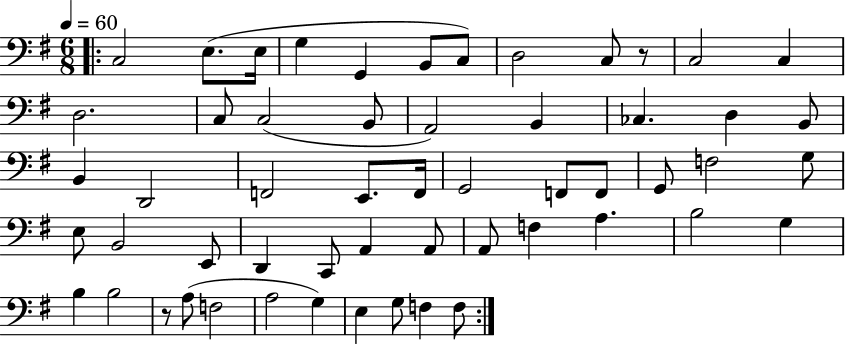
{
  \clef bass
  \numericTimeSignature
  \time 6/8
  \key g \major
  \tempo 4 = 60
  \repeat volta 2 { \bar ".|:" c2 e8.( e16 | g4 g,4 b,8 c8) | d2 c8 r8 | c2 c4 | \break d2. | c8 c2( b,8 | a,2) b,4 | ces4. d4 b,8 | \break b,4 d,2 | f,2 e,8. f,16 | g,2 f,8 f,8 | g,8 f2 g8 | \break e8 b,2 e,8 | d,4 c,8 a,4 a,8 | a,8 f4 a4. | b2 g4 | \break b4 b2 | r8 a8( f2 | a2 g4) | e4 g8 f4 f8 | \break }
}